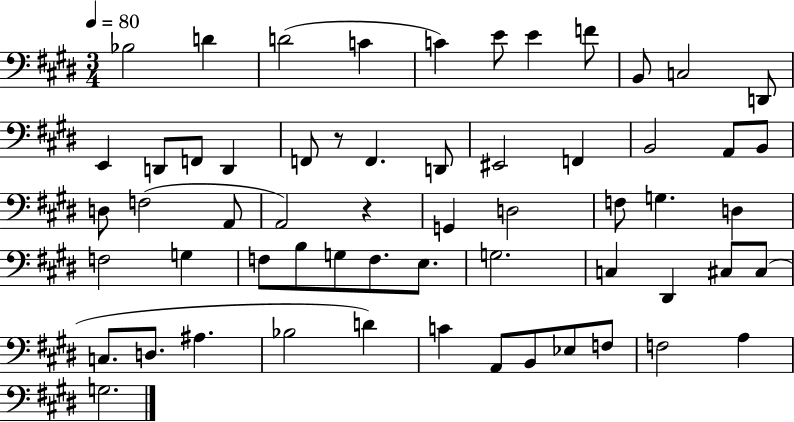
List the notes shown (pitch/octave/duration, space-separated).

Bb3/h D4/q D4/h C4/q C4/q E4/e E4/q F4/e B2/e C3/h D2/e E2/q D2/e F2/e D2/q F2/e R/e F2/q. D2/e E#2/h F2/q B2/h A2/e B2/e D3/e F3/h A2/e A2/h R/q G2/q D3/h F3/e G3/q. D3/q F3/h G3/q F3/e B3/e G3/e F3/e. E3/e. G3/h. C3/q D#2/q C#3/e C#3/e C3/e. D3/e. A#3/q. Bb3/h D4/q C4/q A2/e B2/e Eb3/e F3/e F3/h A3/q G3/h.